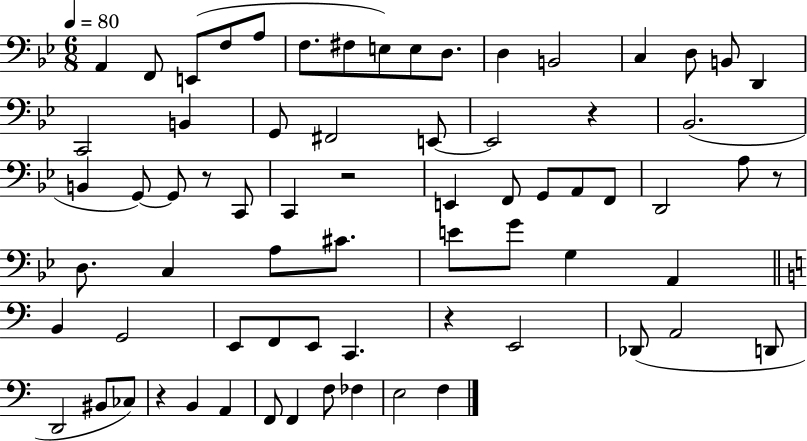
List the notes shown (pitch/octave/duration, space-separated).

A2/q F2/e E2/e F3/e A3/e F3/e. F#3/e E3/e E3/e D3/e. D3/q B2/h C3/q D3/e B2/e D2/q C2/h B2/q G2/e F#2/h E2/e E2/h R/q Bb2/h. B2/q G2/e G2/e R/e C2/e C2/q R/h E2/q F2/e G2/e A2/e F2/e D2/h A3/e R/e D3/e. C3/q A3/e C#4/e. E4/e G4/e G3/q A2/q B2/q G2/h E2/e F2/e E2/e C2/q. R/q E2/h Db2/e A2/h D2/e D2/h B#2/e Cb3/e R/q B2/q A2/q F2/e F2/q F3/e Fb3/q E3/h F3/q